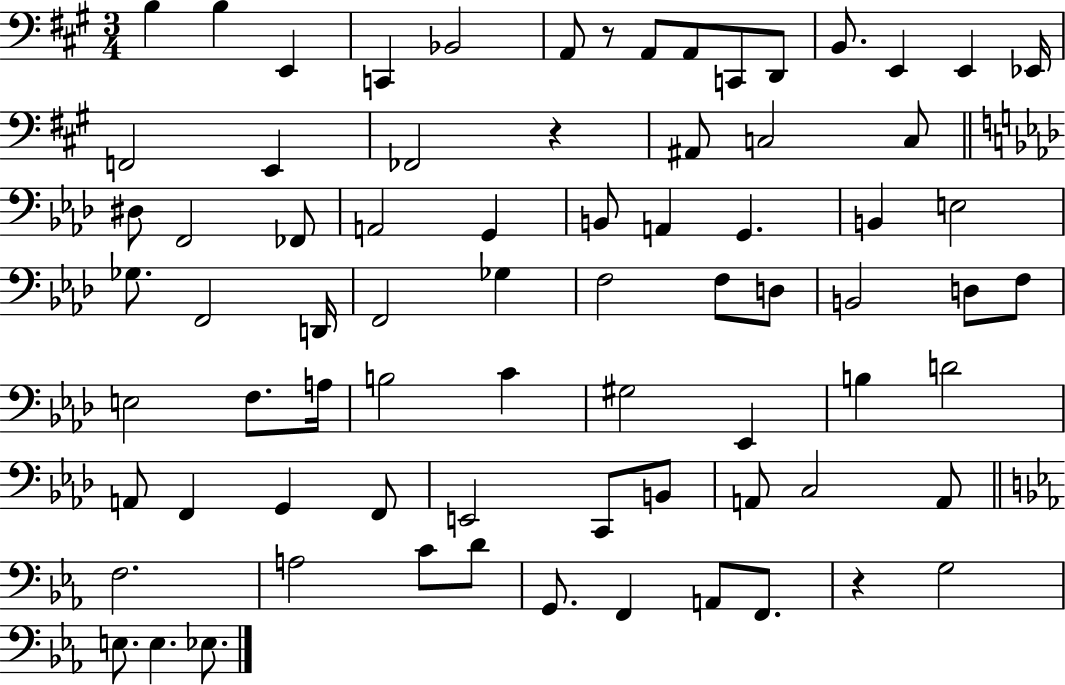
{
  \clef bass
  \numericTimeSignature
  \time 3/4
  \key a \major
  b4 b4 e,4 | c,4 bes,2 | a,8 r8 a,8 a,8 c,8 d,8 | b,8. e,4 e,4 ees,16 | \break f,2 e,4 | fes,2 r4 | ais,8 c2 c8 | \bar "||" \break \key aes \major dis8 f,2 fes,8 | a,2 g,4 | b,8 a,4 g,4. | b,4 e2 | \break ges8. f,2 d,16 | f,2 ges4 | f2 f8 d8 | b,2 d8 f8 | \break e2 f8. a16 | b2 c'4 | gis2 ees,4 | b4 d'2 | \break a,8 f,4 g,4 f,8 | e,2 c,8 b,8 | a,8 c2 a,8 | \bar "||" \break \key ees \major f2. | a2 c'8 d'8 | g,8. f,4 a,8 f,8. | r4 g2 | \break e8. e4. ees8. | \bar "|."
}